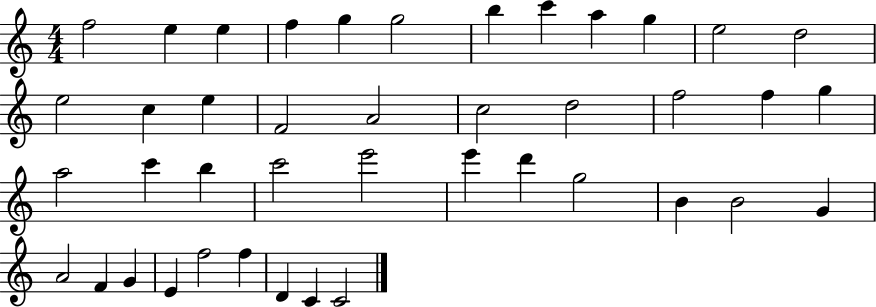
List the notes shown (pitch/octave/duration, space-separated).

F5/h E5/q E5/q F5/q G5/q G5/h B5/q C6/q A5/q G5/q E5/h D5/h E5/h C5/q E5/q F4/h A4/h C5/h D5/h F5/h F5/q G5/q A5/h C6/q B5/q C6/h E6/h E6/q D6/q G5/h B4/q B4/h G4/q A4/h F4/q G4/q E4/q F5/h F5/q D4/q C4/q C4/h